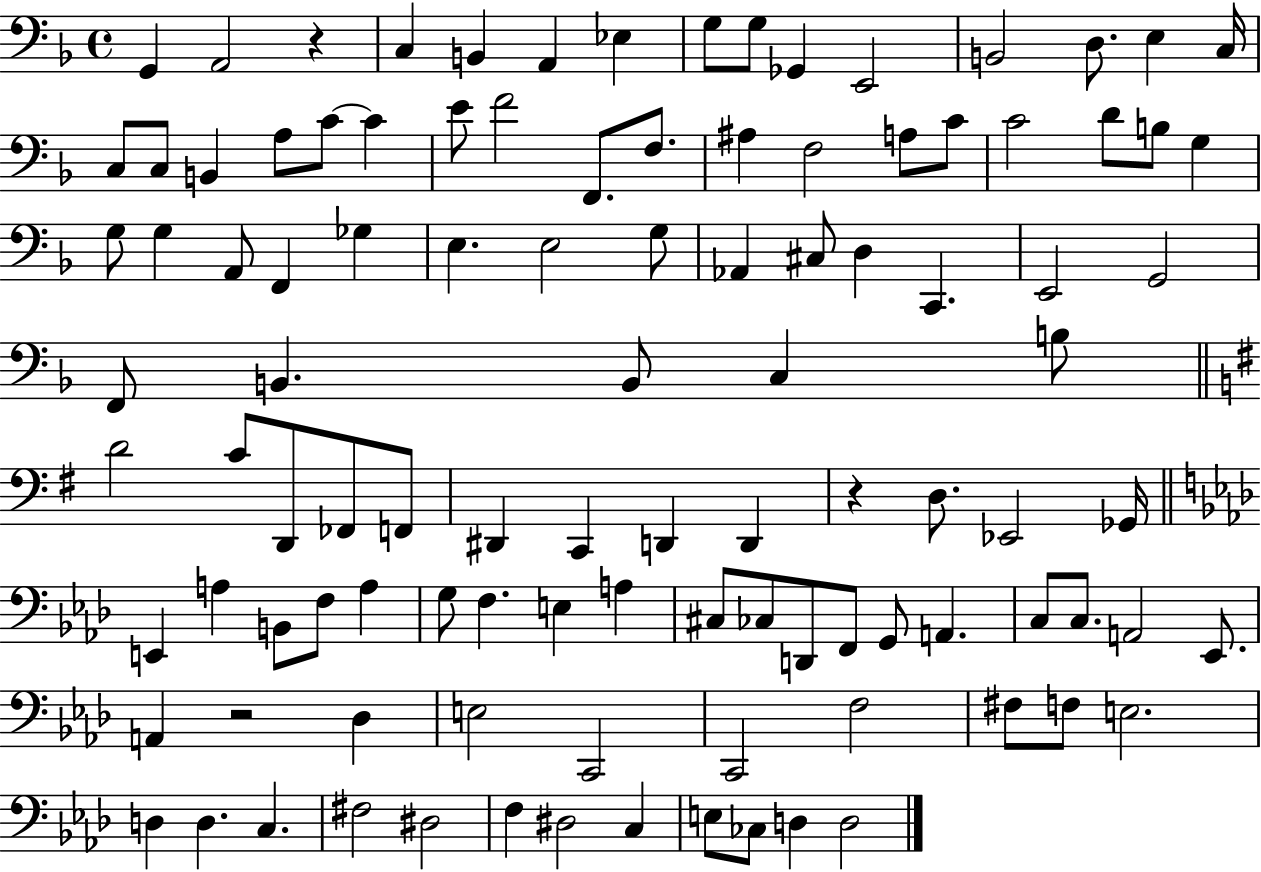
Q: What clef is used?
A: bass